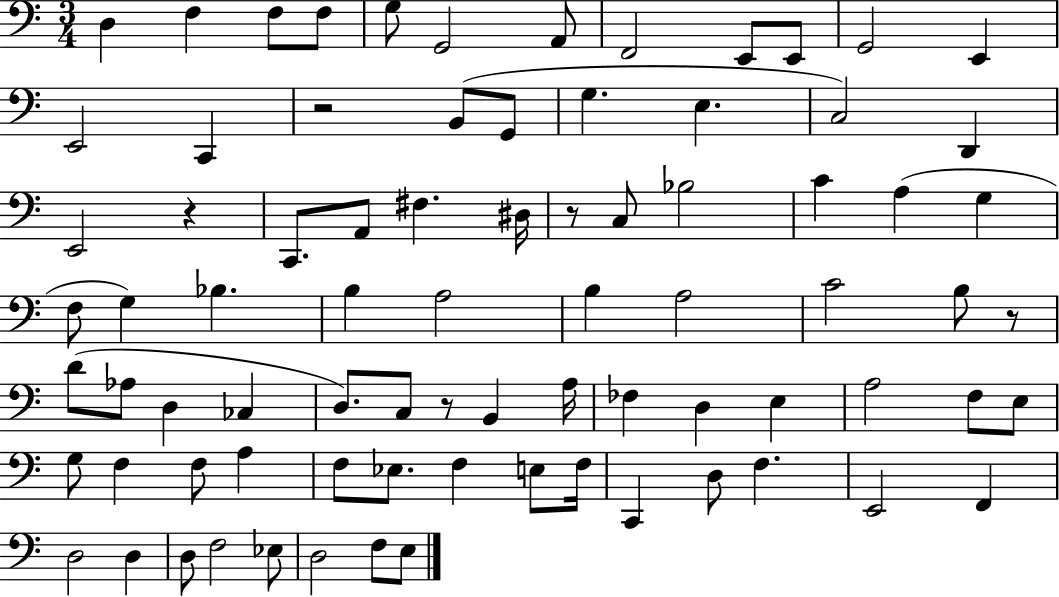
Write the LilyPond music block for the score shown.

{
  \clef bass
  \numericTimeSignature
  \time 3/4
  \key c \major
  d4 f4 f8 f8 | g8 g,2 a,8 | f,2 e,8 e,8 | g,2 e,4 | \break e,2 c,4 | r2 b,8( g,8 | g4. e4. | c2) d,4 | \break e,2 r4 | c,8. a,8 fis4. dis16 | r8 c8 bes2 | c'4 a4( g4 | \break f8 g4) bes4. | b4 a2 | b4 a2 | c'2 b8 r8 | \break d'8( aes8 d4 ces4 | d8.) c8 r8 b,4 a16 | fes4 d4 e4 | a2 f8 e8 | \break g8 f4 f8 a4 | f8 ees8. f4 e8 f16 | c,4 d8 f4. | e,2 f,4 | \break d2 d4 | d8 f2 ees8 | d2 f8 e8 | \bar "|."
}